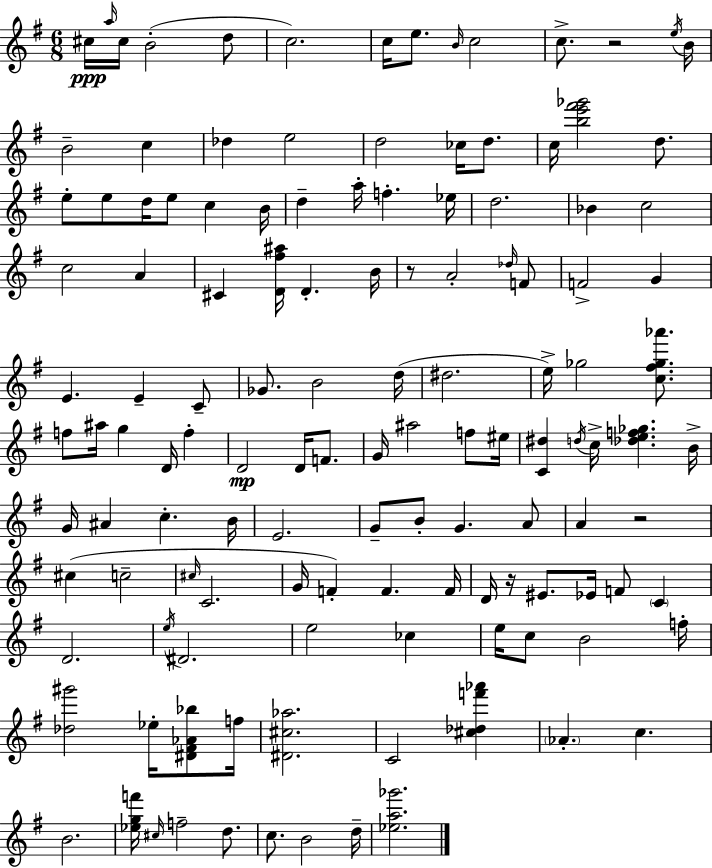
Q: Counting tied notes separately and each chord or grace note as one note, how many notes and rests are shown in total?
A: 128